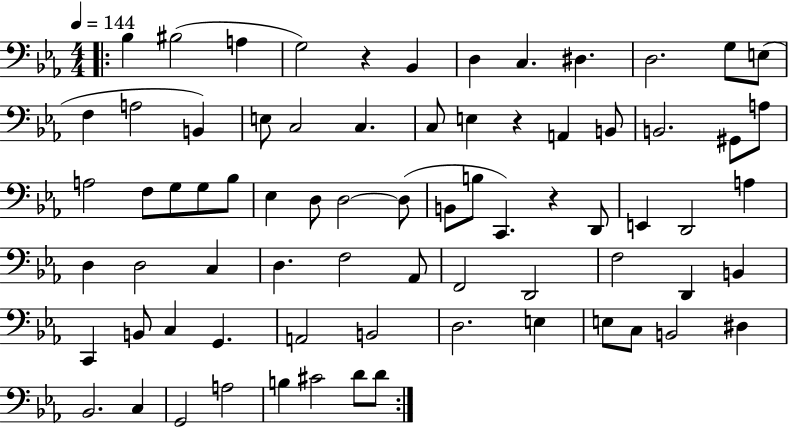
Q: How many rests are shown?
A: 3